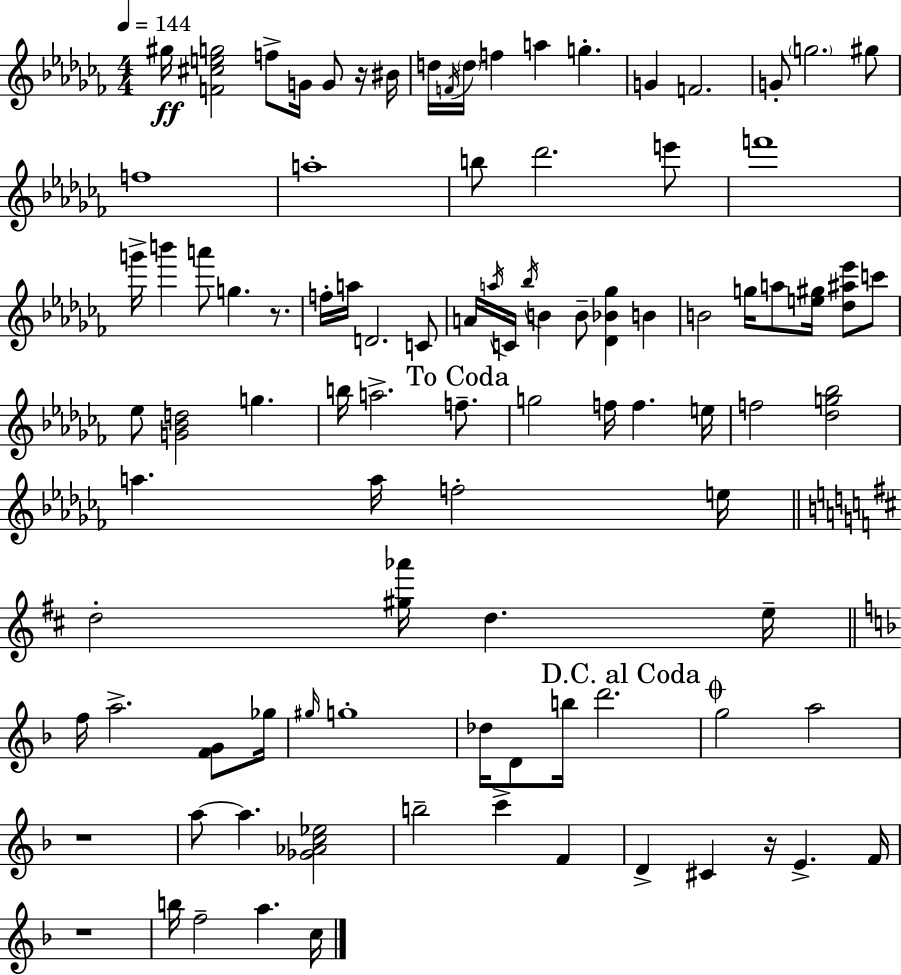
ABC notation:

X:1
T:
M:4/4
L:1/8
Q:1/4=144
K:Abm
!ff!^g/2 [=F^c=e=g]4 !accent!=f =G/2 =G z/2 ^B/2 | =d/2 {/=F/2} =d/2 =f2 =a2 .=g3 | =G2 =F6 | .=G =g6 ^g |
=f8 | .=a8 | =b d'6 =e' | =f'8 |
!accent!=g'/2 =b'2 =a' =g3 z3/2 | .=f/2 =a/2 =D6 =C | =A/2 {/=a/2} =C/2 {/b/2} =B2 !tenuto!=B [D_Bg]2 =B2 | =B4 =g/2 =a [=e^g]/2 [d^a_e'] =c' |
e [=GB=d]4 =g3 | =b/2 !accent!=a6 !tenuto!=f3/2 "^To Coda"| =g4 =f/2 =f3 =e/2 | =f4 [d=gb]4 |
=a3 =a/2 .=f4 =e/2 ||
K:Bm
.d4 [^g_a']/2 d3 !tenuto!e/2 ||
K:F
f/2 !accent!a6 [FG] _g/2 | {^g/2} .=g8 | _d/2 =D =b/2 =d'6 "^D.C. al Coda"| !coda!g4 a4 |
z8 | a- a3 [_G_Ac_e]4 | !tenuto!=b4 !accent!c'2 F2 | !accent!D2 ^C2 z/2 !accent!E3 F/2 |
z8 | =b/2 !tenuto!f4 a3 c/2 |]